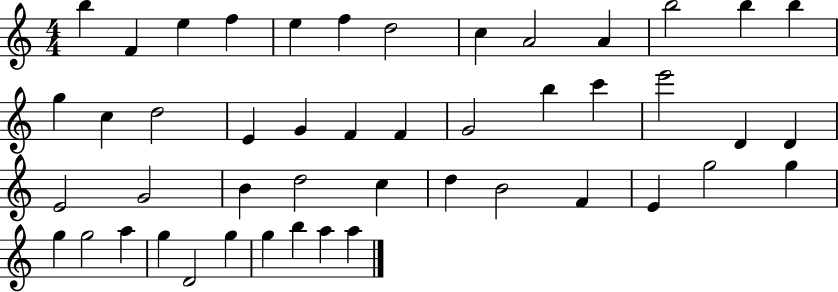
X:1
T:
M:4/4
L:1/8
K:C
b2 F2 e2 f2 | e2 f2 d4 | c2 A4 A2 | b4 b2 b2 |
g2 c2 d4 | E2 G2 F2 F2 | G4 b2 c'2 | e'4 D2 D2 |
E4 G4 | B2 d4 c2 | d2 B4 F2 | E2 g4 g2 |
g2 g4 a2 | g2 D4 g2 | g2 b2 a2 a2 |]